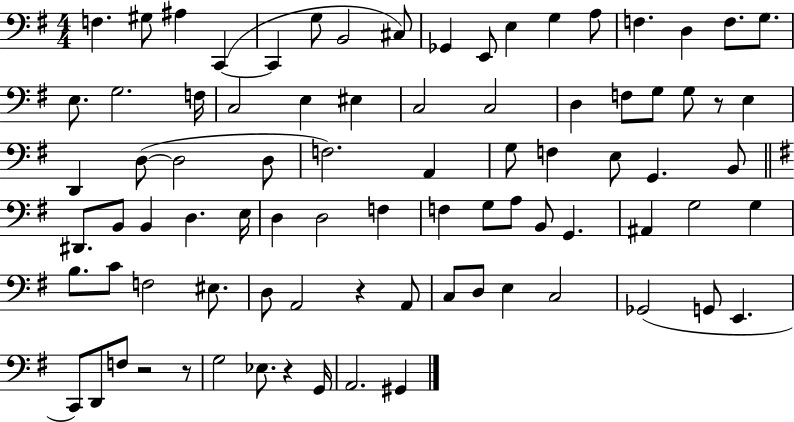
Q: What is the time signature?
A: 4/4